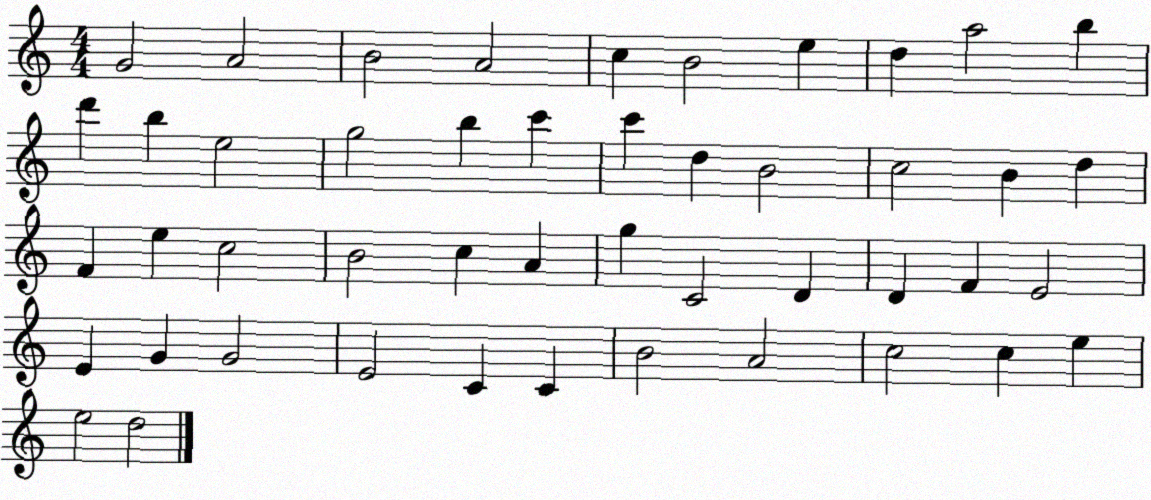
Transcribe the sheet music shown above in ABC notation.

X:1
T:
M:4/4
L:1/8
K:C
G4 A4 | B4 A4 | c2 B4 e2 | d2 a4 b2 |
d'2 b2 e4 | g4 b2 c'2 | c'2 d2 B4 | c4 B2 d2 |
F2 e2 c4 | B4 c2 A2 | g2 C4 D2 | D2 F2 E4 |
E2 G2 G4 | E4 C2 C2 | B4 A4 | c4 c2 e2 |
e4 d4 |]